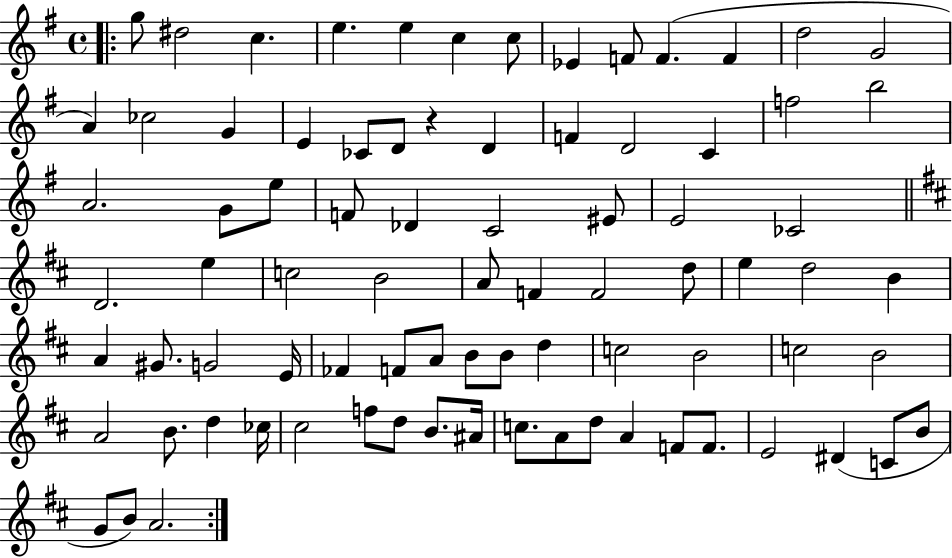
{
  \clef treble
  \time 4/4
  \defaultTimeSignature
  \key g \major
  \repeat volta 2 { \bar ".|:" g''8 dis''2 c''4. | e''4. e''4 c''4 c''8 | ees'4 f'8 f'4.( f'4 | d''2 g'2 | \break a'4) ces''2 g'4 | e'4 ces'8 d'8 r4 d'4 | f'4 d'2 c'4 | f''2 b''2 | \break a'2. g'8 e''8 | f'8 des'4 c'2 eis'8 | e'2 ces'2 | \bar "||" \break \key d \major d'2. e''4 | c''2 b'2 | a'8 f'4 f'2 d''8 | e''4 d''2 b'4 | \break a'4 gis'8. g'2 e'16 | fes'4 f'8 a'8 b'8 b'8 d''4 | c''2 b'2 | c''2 b'2 | \break a'2 b'8. d''4 ces''16 | cis''2 f''8 d''8 b'8. ais'16 | c''8. a'8 d''8 a'4 f'8 f'8. | e'2 dis'4( c'8 b'8 | \break g'8 b'8) a'2. | }
}